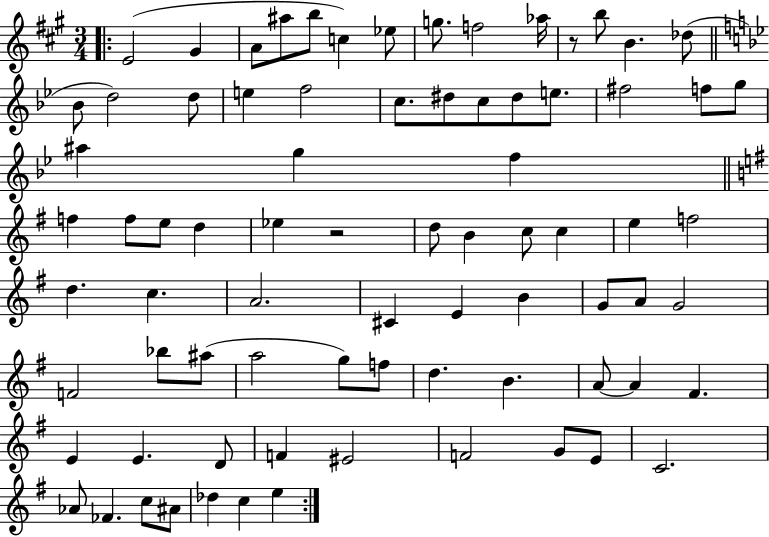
X:1
T:
M:3/4
L:1/8
K:A
|: (E4 G2 | A ^a b =c2) _e | =g3/2 =f4 _a/2 | z b B3 (_d ||
K:Bb
B d4) d | =e2 f4 | c3/2 ^d c ^d =e3/2 | ^f4 =f g |
^a2 g2 f2 ||
K:Em
=f2 =f e d2 | _e2 z4 | d B2 c c2 | e2 =f4 |
d3 c3 | A6 | ^C2 E2 B2 | G A G4 |
=F4 _b (^a | a4 g) =f | d3 B3 | A- A2 F3 |
E2 E3 D | =F2 ^E4 | =F4 G E | C6 |
_A _F3 c ^A | _d2 c2 e2 :|